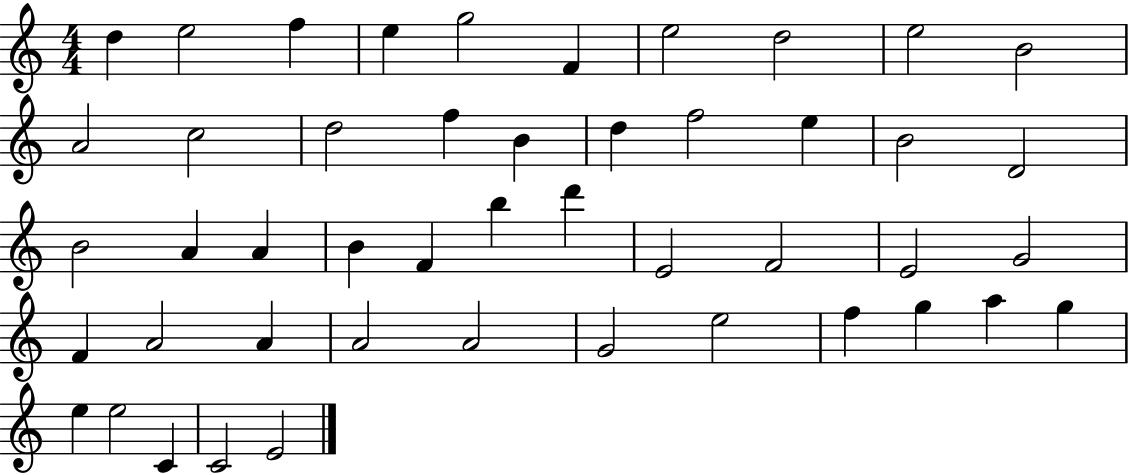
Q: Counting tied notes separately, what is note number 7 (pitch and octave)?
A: E5